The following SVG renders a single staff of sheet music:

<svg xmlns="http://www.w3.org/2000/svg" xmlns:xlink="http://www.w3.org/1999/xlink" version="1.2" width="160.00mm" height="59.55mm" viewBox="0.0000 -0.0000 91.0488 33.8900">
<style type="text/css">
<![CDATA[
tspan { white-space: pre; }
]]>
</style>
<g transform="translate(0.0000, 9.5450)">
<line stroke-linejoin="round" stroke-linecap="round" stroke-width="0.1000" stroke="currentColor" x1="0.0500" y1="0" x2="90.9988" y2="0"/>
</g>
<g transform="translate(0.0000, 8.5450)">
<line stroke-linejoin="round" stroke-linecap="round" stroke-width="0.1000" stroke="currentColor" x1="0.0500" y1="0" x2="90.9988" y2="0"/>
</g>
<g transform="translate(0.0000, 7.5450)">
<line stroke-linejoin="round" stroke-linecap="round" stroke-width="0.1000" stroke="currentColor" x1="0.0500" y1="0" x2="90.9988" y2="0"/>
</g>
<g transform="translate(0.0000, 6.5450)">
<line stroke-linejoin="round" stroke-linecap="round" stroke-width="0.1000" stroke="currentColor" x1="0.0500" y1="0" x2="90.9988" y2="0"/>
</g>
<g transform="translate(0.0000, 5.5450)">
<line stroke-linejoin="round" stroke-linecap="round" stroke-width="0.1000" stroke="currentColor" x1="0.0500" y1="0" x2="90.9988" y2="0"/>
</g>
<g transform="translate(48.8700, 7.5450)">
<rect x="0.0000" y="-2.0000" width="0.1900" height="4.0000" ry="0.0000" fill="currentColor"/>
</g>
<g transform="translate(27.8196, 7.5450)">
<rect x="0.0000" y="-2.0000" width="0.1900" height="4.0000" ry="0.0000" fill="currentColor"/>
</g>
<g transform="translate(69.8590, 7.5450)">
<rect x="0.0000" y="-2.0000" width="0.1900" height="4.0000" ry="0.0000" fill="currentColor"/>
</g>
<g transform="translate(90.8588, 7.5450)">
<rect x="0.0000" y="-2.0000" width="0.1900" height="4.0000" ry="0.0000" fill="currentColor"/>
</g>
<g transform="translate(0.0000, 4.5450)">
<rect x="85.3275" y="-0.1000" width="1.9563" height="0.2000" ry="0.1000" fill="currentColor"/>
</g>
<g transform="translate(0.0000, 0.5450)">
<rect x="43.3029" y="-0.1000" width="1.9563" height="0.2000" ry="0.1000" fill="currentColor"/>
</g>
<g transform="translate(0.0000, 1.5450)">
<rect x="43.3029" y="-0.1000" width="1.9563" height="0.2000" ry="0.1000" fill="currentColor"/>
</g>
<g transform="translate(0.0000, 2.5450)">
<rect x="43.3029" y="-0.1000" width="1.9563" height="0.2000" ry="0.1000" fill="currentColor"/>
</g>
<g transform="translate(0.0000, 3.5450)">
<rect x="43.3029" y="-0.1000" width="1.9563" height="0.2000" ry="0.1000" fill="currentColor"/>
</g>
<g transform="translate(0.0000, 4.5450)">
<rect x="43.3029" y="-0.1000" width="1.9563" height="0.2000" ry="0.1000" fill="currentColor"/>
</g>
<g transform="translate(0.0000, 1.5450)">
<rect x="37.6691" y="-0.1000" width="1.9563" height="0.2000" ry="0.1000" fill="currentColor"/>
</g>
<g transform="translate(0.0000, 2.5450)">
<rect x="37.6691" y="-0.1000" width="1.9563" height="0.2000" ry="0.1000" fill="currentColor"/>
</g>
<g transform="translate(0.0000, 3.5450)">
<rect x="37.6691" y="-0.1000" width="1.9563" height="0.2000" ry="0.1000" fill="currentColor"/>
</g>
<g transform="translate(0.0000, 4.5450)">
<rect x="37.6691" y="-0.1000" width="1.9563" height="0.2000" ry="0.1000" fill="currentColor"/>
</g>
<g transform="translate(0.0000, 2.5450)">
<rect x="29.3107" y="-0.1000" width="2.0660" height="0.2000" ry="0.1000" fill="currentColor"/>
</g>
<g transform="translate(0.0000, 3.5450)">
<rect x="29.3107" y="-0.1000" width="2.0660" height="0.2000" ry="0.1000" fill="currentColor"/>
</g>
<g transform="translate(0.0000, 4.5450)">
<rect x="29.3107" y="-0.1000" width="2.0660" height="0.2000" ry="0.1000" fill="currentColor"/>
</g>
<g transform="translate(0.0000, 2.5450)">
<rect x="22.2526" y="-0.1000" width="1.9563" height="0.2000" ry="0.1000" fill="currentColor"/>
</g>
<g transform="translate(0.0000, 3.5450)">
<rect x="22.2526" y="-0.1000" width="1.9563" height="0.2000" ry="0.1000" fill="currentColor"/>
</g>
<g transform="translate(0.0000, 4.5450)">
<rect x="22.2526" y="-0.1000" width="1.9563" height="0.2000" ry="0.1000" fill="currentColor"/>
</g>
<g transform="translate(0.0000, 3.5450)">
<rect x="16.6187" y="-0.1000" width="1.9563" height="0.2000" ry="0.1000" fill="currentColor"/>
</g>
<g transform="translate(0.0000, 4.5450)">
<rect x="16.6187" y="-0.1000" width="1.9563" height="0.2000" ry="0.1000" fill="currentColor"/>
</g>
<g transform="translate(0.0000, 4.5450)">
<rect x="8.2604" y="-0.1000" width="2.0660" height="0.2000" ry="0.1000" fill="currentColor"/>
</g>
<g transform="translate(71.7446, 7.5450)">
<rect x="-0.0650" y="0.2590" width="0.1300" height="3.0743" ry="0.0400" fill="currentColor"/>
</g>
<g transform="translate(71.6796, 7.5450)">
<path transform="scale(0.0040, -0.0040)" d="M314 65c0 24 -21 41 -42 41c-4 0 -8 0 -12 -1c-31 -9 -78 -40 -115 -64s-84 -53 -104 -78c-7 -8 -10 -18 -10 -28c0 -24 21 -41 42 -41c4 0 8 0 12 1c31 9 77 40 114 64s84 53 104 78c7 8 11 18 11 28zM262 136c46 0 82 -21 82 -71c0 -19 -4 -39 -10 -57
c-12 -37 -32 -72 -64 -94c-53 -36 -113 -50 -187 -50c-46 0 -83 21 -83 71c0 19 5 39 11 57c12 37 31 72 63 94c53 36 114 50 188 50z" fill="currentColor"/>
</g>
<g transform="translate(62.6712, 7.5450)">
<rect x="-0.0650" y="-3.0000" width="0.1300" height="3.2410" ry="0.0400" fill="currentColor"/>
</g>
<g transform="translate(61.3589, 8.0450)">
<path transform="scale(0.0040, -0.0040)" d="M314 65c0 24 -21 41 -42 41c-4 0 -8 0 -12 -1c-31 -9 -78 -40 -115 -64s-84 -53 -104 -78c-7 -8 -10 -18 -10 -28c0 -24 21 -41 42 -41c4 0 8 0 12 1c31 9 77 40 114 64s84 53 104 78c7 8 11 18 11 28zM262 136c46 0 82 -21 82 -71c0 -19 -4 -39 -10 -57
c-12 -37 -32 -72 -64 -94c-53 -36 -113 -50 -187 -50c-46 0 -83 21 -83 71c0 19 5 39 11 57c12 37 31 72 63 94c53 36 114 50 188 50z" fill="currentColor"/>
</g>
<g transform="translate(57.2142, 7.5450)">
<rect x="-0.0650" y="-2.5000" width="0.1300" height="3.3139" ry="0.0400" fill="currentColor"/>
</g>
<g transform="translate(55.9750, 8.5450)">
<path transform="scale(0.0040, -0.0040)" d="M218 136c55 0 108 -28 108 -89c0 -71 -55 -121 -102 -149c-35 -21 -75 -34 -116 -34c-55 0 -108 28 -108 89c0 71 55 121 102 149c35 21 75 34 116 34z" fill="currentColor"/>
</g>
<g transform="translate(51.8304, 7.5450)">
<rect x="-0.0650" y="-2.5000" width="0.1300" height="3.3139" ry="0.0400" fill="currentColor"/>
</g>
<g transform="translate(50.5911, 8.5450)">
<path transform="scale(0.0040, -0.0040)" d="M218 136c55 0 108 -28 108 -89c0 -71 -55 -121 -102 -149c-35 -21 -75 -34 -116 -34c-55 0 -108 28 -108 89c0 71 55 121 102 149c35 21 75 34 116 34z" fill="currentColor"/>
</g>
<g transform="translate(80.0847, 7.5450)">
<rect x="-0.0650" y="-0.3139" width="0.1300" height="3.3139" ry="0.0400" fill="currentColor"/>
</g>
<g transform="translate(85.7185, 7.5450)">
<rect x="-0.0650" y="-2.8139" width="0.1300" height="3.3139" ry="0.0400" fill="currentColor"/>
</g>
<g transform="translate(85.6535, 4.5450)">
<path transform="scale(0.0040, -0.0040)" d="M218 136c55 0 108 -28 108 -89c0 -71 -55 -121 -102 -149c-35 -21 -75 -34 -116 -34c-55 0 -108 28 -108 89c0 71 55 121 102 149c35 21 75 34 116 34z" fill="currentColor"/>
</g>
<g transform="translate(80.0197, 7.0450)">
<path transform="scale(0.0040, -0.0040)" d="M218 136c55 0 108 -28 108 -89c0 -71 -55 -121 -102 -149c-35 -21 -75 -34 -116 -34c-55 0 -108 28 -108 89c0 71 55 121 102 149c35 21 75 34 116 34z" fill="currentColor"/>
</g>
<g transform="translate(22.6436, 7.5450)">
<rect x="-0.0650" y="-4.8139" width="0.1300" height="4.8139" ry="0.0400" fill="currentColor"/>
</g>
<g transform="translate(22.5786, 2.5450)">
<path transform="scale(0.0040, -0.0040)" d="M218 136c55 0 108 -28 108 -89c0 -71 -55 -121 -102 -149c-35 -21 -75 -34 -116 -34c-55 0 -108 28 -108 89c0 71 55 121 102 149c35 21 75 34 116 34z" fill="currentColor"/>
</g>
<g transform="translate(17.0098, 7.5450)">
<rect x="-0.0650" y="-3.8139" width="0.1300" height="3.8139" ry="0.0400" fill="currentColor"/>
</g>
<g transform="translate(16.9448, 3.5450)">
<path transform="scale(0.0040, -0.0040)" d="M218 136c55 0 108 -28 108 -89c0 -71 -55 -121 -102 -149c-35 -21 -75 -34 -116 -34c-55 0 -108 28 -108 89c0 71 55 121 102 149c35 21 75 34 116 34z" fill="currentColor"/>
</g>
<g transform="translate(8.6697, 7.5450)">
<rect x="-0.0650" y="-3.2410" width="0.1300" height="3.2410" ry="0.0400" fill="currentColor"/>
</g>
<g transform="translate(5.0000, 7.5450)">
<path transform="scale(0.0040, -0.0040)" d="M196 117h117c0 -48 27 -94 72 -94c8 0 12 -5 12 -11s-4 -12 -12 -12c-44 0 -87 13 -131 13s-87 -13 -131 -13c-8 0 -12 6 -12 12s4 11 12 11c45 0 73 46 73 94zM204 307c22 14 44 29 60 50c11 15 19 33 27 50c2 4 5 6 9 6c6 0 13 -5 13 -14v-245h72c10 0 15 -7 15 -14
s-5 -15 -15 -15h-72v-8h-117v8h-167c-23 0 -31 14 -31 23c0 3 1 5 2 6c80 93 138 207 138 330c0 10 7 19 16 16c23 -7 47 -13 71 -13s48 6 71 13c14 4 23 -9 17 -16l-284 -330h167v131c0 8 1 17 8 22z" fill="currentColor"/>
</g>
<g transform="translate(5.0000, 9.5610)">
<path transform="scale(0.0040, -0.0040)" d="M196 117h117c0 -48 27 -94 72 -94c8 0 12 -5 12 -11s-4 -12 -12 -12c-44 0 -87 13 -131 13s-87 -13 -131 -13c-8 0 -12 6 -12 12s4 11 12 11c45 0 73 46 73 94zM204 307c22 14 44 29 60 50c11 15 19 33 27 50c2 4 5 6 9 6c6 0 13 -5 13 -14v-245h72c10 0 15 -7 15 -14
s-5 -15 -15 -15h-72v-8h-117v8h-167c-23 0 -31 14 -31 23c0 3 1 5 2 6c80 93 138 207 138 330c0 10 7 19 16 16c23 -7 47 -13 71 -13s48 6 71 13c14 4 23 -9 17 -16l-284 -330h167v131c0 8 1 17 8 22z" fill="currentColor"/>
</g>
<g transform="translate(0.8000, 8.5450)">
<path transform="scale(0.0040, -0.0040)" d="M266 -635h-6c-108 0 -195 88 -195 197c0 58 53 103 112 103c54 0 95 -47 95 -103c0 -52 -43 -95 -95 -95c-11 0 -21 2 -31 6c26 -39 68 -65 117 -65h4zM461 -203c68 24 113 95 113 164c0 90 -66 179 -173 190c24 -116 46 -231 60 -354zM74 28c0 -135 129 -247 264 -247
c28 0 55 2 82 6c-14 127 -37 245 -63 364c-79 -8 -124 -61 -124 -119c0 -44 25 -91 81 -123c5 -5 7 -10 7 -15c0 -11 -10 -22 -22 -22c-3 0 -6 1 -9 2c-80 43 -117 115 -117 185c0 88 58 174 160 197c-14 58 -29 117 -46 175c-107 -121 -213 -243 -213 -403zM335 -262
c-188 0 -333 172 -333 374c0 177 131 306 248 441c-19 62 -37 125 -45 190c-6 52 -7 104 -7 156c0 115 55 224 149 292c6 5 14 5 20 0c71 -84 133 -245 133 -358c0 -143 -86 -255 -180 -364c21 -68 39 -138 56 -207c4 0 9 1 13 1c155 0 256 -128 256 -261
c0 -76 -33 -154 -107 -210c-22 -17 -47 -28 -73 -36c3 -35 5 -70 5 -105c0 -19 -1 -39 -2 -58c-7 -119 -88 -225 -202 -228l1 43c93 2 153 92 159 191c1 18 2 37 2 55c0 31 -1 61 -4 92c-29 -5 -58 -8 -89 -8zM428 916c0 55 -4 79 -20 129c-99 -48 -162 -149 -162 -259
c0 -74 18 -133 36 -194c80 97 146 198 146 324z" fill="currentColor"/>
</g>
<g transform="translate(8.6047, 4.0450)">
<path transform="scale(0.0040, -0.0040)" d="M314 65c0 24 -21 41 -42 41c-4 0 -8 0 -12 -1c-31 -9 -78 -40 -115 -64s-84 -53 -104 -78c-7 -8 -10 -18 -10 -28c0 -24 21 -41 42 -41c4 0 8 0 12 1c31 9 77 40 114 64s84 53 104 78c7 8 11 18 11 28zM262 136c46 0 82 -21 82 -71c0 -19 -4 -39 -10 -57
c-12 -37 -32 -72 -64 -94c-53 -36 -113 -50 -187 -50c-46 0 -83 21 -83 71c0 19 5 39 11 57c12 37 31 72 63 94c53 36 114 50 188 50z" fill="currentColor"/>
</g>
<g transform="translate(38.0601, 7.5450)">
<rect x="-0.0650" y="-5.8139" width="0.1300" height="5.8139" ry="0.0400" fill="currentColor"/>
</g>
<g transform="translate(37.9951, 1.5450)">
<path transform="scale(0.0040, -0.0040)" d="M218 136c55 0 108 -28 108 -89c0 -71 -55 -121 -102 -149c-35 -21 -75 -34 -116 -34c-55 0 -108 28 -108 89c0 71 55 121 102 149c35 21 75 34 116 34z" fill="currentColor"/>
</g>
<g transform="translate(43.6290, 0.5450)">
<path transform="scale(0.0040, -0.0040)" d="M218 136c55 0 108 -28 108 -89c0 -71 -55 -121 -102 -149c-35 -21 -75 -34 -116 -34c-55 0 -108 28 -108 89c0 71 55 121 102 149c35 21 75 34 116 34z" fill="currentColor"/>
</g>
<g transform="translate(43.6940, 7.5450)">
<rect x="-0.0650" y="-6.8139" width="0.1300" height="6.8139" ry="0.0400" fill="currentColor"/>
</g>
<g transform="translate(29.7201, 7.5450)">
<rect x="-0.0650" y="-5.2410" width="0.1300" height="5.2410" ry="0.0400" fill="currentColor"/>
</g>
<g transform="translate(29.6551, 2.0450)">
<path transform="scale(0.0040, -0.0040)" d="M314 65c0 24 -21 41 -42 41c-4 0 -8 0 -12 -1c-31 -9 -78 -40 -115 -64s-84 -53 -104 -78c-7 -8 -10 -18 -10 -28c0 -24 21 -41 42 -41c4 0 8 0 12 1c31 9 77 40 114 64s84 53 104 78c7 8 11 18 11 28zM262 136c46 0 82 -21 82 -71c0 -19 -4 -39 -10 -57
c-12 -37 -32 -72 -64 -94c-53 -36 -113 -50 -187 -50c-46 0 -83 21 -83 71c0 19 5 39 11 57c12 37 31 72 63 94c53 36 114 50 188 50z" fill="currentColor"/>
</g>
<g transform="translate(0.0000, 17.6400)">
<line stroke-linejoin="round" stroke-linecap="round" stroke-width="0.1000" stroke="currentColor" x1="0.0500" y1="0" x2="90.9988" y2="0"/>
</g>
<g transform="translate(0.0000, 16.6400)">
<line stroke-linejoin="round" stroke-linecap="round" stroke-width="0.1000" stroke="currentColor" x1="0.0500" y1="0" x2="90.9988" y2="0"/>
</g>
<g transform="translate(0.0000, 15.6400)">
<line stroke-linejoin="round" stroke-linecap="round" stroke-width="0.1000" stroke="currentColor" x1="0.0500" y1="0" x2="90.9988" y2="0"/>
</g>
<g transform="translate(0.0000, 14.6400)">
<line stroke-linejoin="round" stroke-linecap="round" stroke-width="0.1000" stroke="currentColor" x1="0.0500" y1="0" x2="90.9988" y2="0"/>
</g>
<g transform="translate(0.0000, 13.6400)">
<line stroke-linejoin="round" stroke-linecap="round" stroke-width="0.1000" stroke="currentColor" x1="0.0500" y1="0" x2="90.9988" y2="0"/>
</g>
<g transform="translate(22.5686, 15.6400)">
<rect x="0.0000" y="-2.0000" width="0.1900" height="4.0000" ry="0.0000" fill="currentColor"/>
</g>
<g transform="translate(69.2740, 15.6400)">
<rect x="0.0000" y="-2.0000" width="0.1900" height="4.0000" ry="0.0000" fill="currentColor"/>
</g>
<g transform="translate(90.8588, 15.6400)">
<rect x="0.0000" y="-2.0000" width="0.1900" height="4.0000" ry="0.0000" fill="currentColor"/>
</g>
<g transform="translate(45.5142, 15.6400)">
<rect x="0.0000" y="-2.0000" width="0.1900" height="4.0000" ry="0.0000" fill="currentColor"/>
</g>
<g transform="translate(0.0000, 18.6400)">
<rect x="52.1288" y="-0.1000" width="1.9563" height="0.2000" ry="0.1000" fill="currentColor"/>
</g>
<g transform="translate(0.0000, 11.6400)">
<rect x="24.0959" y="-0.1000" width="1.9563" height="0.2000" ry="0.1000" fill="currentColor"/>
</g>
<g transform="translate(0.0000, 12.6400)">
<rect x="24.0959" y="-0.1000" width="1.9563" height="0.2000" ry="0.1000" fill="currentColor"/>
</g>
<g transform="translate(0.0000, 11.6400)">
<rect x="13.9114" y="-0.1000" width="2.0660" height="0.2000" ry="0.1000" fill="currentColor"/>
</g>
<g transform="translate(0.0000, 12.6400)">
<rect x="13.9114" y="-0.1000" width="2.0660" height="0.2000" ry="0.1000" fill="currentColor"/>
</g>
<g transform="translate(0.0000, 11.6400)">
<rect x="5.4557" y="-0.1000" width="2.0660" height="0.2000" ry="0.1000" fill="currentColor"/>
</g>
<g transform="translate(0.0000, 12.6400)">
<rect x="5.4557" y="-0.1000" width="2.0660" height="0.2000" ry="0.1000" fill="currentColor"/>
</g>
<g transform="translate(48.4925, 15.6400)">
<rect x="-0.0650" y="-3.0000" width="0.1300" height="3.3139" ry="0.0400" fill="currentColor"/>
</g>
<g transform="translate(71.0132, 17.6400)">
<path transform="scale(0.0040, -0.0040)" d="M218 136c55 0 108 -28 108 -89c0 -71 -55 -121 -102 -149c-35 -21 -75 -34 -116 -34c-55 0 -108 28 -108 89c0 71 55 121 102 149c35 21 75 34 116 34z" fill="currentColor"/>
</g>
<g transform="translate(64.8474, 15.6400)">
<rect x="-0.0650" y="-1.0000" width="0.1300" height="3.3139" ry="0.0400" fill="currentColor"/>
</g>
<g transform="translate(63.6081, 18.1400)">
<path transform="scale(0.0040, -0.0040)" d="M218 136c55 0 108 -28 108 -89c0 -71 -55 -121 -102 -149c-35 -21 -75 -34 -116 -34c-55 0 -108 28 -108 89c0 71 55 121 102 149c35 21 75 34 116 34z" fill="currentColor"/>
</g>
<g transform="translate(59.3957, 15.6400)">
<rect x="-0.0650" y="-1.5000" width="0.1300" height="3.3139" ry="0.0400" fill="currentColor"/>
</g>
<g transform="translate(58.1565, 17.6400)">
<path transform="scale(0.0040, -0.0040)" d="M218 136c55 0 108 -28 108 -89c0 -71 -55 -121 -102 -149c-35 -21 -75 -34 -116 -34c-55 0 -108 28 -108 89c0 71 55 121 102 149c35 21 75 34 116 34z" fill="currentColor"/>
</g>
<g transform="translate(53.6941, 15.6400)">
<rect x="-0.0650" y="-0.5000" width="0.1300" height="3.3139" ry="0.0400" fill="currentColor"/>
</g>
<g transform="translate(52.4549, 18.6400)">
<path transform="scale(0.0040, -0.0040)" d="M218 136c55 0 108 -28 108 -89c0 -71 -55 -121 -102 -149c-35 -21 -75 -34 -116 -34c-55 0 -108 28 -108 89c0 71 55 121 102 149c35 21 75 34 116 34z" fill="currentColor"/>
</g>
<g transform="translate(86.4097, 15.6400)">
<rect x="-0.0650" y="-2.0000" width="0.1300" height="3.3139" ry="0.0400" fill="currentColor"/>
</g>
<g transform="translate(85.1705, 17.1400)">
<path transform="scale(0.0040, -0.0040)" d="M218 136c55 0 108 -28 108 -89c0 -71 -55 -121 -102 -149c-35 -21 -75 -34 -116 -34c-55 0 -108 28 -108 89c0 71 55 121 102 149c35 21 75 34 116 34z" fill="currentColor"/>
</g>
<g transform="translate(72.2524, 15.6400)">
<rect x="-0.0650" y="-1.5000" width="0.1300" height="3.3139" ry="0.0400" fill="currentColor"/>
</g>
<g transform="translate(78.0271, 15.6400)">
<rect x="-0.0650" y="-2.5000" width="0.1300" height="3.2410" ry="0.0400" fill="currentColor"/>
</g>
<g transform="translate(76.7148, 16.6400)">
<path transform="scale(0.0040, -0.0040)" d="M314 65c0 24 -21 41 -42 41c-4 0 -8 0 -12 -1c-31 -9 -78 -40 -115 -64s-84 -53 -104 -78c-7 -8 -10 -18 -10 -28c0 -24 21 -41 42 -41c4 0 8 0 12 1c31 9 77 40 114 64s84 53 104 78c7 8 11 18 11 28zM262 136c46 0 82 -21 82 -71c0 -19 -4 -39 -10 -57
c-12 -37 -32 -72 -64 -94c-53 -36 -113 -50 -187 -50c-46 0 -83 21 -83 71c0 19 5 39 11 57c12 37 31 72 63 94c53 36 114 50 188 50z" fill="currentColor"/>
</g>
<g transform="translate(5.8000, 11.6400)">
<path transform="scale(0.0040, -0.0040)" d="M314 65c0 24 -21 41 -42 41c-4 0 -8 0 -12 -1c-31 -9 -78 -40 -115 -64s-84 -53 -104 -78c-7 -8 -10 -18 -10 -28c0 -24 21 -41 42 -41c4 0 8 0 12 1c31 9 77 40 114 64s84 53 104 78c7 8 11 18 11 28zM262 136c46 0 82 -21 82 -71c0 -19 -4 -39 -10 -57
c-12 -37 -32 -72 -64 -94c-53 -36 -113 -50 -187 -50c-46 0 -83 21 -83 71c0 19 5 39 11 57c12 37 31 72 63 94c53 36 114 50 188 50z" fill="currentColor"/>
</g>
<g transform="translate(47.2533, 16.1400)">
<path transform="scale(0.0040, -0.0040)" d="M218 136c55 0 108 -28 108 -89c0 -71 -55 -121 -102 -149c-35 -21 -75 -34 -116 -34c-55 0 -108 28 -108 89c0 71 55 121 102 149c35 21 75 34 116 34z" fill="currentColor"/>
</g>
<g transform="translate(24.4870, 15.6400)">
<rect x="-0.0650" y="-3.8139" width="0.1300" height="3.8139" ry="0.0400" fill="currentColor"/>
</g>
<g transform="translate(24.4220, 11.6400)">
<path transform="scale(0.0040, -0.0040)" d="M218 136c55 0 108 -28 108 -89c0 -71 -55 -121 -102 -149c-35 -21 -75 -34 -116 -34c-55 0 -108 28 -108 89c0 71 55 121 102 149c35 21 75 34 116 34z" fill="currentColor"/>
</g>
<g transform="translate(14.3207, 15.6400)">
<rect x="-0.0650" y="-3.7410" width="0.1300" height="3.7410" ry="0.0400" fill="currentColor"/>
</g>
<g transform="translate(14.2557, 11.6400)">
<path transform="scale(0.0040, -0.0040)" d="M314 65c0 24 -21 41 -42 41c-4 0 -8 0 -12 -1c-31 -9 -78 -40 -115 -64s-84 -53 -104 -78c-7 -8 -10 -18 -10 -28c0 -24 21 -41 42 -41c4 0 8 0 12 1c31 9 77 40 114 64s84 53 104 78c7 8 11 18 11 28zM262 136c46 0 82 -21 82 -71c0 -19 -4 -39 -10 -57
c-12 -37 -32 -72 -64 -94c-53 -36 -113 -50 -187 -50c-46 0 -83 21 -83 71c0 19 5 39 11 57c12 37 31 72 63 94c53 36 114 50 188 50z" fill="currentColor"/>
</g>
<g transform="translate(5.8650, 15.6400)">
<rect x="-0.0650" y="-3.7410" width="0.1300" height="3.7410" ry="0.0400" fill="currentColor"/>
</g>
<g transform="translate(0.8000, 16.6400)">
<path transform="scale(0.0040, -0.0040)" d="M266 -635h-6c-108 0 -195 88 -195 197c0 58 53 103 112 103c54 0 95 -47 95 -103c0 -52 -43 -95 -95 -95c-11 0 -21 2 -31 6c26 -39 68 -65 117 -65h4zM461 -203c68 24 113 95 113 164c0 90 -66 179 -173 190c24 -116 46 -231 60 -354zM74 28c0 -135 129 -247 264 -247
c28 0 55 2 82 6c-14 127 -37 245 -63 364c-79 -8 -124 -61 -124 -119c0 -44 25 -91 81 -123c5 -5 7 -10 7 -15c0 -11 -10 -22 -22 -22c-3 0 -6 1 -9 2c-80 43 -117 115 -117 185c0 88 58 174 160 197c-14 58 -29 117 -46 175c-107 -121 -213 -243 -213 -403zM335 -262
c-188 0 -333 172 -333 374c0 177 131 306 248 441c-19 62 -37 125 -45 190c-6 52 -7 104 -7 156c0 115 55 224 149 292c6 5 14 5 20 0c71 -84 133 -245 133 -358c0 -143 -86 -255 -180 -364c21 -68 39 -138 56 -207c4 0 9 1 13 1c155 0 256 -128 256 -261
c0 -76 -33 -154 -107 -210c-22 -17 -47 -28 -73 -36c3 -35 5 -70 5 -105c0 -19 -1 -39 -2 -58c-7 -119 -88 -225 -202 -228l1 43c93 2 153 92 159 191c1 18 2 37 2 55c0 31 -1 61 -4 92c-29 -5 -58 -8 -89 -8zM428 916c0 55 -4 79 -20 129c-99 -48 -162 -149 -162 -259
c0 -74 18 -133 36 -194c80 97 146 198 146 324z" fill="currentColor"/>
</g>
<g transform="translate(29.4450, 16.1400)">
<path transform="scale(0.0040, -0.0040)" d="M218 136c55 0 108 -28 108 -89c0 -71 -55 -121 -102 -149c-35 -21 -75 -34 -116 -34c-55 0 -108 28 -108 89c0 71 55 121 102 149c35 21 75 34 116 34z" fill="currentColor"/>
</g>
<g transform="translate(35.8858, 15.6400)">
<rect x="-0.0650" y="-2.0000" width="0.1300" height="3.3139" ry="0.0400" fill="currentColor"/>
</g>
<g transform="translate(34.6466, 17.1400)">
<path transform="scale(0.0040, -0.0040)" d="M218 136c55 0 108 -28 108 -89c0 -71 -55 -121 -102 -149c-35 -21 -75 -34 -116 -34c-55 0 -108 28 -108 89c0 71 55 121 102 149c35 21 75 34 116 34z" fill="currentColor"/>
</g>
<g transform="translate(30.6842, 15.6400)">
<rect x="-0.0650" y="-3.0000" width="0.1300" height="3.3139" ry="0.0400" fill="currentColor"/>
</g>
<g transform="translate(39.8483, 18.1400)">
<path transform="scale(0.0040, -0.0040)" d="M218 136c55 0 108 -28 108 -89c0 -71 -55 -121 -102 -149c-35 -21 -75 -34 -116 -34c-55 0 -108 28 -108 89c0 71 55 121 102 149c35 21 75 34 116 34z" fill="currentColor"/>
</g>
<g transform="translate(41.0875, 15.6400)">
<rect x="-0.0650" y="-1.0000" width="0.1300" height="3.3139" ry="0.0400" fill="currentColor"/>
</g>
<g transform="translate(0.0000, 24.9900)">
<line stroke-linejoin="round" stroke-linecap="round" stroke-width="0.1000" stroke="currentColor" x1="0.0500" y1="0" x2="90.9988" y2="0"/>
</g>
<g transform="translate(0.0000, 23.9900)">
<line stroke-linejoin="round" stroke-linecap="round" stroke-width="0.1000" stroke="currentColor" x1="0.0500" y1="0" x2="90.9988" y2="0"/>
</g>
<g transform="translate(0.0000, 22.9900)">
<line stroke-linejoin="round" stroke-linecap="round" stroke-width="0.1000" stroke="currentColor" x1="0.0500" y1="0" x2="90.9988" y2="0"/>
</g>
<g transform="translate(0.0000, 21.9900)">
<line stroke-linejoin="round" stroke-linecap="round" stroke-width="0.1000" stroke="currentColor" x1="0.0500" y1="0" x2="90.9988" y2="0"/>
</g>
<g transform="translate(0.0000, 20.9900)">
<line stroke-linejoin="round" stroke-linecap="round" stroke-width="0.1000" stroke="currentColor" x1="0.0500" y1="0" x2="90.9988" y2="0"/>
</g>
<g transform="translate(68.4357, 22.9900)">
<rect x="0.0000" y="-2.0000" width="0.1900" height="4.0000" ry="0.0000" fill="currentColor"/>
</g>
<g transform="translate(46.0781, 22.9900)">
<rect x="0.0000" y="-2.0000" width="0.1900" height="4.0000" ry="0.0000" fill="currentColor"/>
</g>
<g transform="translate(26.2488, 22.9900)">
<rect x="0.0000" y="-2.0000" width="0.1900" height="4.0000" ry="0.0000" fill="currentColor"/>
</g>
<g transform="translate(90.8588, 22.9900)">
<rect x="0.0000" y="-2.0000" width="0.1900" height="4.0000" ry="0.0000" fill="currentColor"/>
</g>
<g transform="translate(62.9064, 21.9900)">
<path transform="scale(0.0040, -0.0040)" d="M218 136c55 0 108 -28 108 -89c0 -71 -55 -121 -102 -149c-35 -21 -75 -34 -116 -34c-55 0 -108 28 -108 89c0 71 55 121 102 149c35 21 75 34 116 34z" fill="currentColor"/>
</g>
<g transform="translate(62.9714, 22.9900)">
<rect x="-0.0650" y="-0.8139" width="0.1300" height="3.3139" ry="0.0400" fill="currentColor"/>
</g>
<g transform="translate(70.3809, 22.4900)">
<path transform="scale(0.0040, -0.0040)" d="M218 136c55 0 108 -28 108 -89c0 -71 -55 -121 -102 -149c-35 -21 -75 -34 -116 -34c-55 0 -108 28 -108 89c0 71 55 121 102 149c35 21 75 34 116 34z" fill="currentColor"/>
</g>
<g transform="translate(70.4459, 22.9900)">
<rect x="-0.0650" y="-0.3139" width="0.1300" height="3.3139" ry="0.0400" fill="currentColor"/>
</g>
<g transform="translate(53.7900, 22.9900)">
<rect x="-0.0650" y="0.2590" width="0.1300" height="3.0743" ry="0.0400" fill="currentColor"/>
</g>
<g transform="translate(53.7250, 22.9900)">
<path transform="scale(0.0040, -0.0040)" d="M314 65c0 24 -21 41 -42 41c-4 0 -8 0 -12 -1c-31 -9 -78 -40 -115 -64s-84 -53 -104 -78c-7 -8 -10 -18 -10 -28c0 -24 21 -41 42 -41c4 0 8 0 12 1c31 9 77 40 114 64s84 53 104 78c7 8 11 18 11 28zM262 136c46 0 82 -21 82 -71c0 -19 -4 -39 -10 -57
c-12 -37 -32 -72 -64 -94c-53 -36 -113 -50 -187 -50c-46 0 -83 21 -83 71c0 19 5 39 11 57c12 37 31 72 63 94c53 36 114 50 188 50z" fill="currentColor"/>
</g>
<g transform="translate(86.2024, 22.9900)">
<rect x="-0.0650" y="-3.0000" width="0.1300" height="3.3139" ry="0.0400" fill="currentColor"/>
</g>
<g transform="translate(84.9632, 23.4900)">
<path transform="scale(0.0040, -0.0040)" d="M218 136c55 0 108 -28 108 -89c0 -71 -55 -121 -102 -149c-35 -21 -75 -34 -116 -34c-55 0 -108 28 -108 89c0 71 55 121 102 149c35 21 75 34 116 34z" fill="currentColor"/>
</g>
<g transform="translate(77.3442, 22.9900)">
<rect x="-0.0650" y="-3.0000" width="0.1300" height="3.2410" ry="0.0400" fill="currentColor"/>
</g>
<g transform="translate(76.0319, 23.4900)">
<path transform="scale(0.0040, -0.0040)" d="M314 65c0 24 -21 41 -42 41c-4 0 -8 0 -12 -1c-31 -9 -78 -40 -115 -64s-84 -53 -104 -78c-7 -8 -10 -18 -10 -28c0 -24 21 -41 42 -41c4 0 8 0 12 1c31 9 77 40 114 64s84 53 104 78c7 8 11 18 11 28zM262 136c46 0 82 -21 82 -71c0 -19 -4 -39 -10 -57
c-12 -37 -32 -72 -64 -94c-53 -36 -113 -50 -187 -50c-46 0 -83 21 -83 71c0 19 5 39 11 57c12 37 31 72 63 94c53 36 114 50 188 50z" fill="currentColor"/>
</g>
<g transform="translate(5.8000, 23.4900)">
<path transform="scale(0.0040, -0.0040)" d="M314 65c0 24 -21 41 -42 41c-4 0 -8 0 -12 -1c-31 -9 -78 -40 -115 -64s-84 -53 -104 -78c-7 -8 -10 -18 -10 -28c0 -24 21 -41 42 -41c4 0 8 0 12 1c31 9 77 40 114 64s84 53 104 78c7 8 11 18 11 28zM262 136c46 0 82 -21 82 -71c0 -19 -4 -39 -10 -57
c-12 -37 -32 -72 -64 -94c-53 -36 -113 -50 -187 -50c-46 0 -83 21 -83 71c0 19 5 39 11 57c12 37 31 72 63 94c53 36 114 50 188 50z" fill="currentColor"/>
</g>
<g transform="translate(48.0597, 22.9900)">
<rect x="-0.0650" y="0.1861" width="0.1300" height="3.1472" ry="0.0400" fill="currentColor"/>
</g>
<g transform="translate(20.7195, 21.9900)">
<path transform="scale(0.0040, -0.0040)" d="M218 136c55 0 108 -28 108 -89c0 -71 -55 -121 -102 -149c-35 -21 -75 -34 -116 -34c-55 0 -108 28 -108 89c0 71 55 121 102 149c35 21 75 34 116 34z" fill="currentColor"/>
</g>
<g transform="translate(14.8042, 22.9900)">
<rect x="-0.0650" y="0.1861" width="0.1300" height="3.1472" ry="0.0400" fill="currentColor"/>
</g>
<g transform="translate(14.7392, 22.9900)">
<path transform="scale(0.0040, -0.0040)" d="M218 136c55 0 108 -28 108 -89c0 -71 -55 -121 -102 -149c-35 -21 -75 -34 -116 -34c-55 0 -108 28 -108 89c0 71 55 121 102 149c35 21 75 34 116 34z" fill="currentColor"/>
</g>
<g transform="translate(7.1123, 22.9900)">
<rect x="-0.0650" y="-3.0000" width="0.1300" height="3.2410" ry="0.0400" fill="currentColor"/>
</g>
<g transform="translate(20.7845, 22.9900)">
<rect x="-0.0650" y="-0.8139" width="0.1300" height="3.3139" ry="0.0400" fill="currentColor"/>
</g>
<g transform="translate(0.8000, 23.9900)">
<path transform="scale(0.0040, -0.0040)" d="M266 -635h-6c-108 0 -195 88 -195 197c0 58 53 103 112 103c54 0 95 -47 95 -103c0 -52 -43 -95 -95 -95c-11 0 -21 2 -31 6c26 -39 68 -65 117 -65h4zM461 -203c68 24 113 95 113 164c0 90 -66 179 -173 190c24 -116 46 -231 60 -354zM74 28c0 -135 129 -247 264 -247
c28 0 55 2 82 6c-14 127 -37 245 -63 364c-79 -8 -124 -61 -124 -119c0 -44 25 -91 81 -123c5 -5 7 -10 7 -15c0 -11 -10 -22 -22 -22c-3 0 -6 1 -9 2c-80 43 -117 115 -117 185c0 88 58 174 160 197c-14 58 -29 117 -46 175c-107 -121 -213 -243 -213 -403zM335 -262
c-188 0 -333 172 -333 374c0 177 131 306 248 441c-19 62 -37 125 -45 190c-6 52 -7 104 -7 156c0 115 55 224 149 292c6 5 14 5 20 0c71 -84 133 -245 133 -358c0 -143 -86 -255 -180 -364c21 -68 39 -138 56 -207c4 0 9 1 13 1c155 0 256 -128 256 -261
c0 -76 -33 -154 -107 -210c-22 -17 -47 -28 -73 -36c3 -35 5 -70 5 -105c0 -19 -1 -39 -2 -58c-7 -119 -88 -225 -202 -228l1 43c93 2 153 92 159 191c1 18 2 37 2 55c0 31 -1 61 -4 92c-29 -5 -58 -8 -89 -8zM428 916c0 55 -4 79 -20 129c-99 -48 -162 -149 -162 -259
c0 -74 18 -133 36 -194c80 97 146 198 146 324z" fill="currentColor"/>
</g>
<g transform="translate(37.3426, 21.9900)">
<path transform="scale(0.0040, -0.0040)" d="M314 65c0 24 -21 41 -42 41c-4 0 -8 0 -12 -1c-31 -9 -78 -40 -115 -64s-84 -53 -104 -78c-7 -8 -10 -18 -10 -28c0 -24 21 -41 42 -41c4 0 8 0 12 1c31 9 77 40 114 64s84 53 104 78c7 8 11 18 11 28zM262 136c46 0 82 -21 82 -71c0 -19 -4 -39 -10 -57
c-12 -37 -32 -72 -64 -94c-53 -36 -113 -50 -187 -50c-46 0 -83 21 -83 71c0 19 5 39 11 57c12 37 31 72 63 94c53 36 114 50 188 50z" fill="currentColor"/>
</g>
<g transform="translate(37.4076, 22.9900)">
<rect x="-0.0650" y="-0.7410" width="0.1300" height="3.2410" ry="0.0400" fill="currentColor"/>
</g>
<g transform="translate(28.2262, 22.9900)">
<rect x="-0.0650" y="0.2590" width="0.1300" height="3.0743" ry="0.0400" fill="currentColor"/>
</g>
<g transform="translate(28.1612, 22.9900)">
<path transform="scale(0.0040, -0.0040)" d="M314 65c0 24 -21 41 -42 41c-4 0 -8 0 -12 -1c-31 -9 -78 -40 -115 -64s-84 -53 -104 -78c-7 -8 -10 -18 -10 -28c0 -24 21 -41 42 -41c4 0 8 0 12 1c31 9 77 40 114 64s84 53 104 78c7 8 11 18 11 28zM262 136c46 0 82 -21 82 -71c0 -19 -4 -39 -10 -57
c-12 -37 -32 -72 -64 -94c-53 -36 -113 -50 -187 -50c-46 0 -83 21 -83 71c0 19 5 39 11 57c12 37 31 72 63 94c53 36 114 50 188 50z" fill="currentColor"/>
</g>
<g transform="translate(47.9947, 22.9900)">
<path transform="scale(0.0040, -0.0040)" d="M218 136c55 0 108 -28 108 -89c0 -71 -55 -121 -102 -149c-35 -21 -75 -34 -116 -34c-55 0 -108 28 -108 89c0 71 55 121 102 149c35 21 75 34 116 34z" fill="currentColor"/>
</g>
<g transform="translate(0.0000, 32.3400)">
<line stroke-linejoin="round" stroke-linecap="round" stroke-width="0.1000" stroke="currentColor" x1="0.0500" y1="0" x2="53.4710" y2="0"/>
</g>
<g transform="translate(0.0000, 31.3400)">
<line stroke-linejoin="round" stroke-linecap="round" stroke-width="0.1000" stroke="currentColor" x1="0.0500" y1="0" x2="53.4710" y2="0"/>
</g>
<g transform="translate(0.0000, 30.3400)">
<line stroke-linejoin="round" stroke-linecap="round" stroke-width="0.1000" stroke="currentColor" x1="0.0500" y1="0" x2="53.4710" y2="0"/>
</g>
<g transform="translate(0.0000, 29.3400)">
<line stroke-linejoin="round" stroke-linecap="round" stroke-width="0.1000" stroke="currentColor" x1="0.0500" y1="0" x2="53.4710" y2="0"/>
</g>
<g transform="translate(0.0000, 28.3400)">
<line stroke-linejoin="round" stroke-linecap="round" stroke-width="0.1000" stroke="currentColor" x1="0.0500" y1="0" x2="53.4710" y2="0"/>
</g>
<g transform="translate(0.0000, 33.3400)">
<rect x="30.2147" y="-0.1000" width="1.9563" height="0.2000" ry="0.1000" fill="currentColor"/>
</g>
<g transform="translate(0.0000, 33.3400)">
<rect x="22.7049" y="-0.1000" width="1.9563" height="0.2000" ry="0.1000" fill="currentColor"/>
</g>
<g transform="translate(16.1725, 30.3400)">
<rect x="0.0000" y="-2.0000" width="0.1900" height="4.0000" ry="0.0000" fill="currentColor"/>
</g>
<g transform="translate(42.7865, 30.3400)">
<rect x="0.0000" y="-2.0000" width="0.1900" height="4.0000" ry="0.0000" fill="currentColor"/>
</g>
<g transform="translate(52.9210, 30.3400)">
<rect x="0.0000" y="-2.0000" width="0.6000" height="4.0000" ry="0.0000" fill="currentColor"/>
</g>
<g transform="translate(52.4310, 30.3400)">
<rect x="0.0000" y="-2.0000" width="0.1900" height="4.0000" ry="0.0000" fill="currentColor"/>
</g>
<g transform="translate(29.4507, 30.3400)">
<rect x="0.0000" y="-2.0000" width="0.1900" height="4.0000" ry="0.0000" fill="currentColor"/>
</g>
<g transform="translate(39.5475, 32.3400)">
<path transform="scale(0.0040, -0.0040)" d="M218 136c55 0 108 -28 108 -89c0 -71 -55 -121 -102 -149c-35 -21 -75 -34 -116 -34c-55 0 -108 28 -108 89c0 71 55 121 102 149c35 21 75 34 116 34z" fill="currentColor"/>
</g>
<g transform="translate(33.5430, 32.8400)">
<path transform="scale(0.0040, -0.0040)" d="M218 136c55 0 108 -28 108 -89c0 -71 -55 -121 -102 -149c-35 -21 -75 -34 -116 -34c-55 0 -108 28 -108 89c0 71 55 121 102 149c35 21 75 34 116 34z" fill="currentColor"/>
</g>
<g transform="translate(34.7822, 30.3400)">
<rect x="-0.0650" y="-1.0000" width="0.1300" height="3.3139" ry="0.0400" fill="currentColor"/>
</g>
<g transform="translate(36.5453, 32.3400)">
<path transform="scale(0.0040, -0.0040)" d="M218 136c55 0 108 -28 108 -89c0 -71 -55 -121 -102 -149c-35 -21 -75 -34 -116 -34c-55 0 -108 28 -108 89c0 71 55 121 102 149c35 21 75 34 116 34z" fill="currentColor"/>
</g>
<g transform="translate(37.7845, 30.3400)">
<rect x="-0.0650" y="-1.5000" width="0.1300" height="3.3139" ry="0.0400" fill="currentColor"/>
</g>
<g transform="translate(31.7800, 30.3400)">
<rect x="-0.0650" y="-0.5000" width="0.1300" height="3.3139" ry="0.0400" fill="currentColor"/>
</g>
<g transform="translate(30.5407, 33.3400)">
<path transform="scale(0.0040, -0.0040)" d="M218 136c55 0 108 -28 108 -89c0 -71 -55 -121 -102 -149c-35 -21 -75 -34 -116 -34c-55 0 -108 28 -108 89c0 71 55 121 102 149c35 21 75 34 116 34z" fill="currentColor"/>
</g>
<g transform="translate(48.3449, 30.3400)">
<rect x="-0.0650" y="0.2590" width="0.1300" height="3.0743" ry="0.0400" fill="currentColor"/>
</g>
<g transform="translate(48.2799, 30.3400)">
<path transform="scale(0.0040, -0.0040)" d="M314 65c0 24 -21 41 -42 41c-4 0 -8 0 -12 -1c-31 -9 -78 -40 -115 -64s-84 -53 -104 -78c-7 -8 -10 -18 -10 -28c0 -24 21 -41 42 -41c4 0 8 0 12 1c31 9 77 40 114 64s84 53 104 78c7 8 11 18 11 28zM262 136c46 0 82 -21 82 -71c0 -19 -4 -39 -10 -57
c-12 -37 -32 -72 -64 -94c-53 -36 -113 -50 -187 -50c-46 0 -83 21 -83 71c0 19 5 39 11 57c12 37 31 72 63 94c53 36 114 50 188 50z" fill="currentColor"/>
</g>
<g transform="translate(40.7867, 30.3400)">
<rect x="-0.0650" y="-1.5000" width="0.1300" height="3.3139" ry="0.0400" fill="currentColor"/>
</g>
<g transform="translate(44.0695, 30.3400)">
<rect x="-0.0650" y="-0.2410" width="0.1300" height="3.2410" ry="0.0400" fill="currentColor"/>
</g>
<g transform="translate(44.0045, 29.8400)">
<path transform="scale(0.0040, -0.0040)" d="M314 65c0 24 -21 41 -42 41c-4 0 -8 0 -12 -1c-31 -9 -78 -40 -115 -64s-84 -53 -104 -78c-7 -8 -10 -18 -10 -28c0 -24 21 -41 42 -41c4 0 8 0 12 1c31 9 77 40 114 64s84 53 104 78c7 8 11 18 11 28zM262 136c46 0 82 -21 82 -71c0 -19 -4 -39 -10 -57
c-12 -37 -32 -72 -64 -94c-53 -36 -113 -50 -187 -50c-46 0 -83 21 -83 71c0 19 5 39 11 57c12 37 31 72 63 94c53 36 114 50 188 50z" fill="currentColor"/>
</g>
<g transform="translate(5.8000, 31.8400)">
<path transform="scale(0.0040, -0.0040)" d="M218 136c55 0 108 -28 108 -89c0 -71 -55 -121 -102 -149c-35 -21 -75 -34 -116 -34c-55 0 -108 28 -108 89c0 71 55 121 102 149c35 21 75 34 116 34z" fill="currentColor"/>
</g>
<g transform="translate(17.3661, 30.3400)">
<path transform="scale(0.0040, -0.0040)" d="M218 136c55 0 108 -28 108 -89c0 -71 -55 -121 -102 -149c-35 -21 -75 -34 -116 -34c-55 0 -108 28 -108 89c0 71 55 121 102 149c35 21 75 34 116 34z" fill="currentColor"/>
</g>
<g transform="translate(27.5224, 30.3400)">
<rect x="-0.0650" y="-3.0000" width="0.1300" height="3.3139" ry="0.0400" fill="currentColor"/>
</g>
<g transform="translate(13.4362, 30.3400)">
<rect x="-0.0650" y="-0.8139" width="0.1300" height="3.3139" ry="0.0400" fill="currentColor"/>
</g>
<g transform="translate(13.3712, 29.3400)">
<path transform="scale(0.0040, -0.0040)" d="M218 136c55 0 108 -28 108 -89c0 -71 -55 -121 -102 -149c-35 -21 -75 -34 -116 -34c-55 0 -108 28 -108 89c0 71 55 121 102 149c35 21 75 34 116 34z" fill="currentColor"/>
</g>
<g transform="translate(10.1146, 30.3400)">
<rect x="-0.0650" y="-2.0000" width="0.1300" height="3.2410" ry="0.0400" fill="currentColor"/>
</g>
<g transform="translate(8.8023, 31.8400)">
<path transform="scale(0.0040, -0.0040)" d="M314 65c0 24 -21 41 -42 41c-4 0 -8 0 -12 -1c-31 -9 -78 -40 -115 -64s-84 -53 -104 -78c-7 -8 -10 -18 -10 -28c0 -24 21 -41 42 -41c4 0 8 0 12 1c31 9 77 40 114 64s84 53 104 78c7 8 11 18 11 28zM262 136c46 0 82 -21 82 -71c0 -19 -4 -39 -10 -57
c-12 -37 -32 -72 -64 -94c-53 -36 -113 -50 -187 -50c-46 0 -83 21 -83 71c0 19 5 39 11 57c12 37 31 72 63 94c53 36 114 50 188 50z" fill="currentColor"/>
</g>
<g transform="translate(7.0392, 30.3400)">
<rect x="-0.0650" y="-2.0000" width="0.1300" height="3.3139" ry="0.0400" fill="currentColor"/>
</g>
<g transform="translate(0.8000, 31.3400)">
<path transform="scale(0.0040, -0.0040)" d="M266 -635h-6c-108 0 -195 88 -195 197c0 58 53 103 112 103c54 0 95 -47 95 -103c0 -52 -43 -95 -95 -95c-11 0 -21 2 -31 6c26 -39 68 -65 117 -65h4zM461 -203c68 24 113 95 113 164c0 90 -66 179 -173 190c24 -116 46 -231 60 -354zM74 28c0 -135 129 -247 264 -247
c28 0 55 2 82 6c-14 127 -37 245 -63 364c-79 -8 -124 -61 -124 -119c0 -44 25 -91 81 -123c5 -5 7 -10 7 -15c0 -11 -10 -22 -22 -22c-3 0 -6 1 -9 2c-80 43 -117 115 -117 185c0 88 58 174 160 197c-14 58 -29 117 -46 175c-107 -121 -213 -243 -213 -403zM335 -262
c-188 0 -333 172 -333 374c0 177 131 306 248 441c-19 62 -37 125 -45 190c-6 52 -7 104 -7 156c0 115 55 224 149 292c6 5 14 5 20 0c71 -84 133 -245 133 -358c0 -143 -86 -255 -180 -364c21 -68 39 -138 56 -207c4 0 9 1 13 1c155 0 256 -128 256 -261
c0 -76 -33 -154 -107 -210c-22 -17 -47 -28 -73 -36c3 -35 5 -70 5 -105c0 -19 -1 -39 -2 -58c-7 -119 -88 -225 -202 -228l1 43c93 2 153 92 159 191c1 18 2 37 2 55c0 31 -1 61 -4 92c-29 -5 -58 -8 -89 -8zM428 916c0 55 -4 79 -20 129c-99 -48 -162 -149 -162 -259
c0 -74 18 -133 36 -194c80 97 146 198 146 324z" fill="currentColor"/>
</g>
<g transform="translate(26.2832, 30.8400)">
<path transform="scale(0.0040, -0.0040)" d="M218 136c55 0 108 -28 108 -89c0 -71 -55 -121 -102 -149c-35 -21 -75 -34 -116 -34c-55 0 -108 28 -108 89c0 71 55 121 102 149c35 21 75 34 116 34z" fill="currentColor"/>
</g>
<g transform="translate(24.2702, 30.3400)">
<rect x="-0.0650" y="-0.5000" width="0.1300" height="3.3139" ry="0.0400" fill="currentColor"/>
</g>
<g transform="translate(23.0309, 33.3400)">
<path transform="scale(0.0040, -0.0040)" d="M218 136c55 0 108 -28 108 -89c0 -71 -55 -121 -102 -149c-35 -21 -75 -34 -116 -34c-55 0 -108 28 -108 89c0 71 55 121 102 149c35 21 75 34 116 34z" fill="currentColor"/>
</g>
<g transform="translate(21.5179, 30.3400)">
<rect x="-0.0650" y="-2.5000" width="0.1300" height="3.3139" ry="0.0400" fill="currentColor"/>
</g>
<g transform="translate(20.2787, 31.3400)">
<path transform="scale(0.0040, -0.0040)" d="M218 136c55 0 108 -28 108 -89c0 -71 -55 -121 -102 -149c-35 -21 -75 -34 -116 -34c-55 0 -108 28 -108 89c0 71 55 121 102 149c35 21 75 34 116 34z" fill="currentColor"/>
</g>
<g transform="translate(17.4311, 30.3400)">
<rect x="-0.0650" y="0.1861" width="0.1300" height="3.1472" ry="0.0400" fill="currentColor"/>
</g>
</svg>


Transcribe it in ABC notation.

X:1
T:
M:4/4
L:1/8
K:C
b4 c'2 e'2 | f'4 g'2 b'2 | G2 G2 A4 | B4 c2 a2 |
c'4 c'4 | c'2 A2 F2 D2 | A2 C2 E2 D2 | E2 G4 F2 |
A4 B2 d2 | B4 d4 | B2 B4 d2 | c2 A4 A2 |
F2 F4 d2 | B2 G2 C2 A2 | C2 D2 E2 E2 | c4 B4 |]